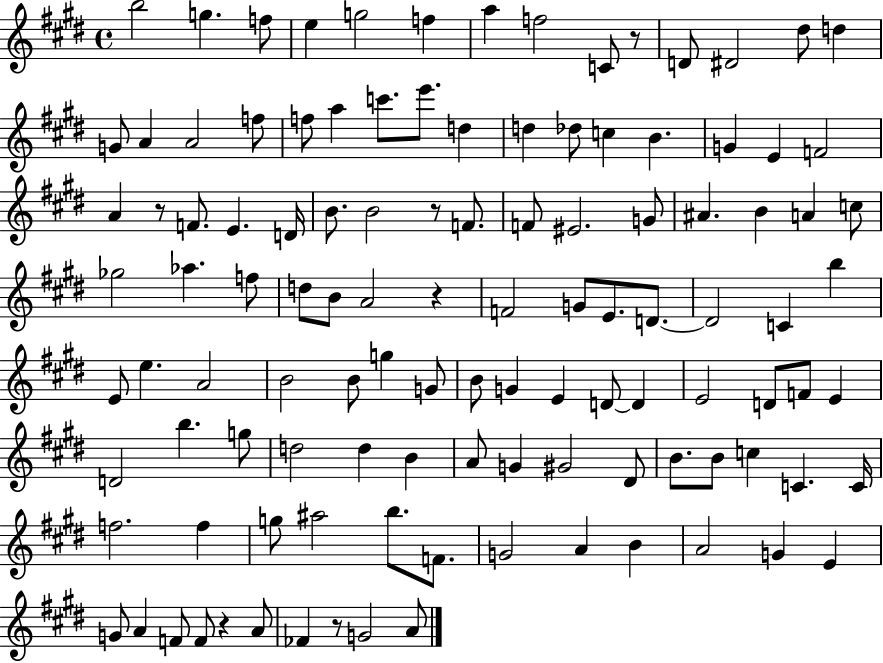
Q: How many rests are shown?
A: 6